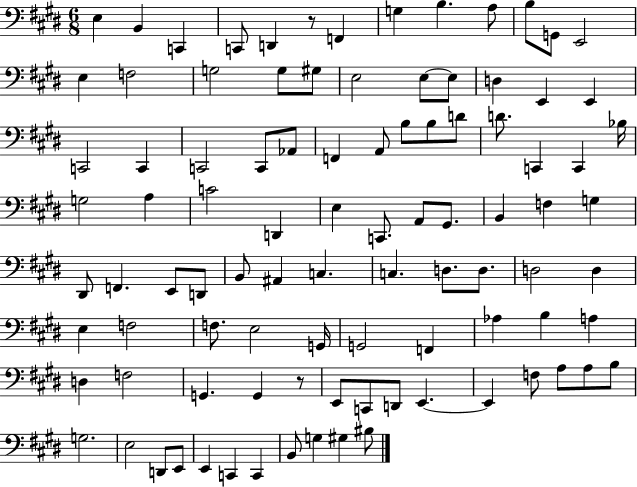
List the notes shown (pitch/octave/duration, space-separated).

E3/q B2/q C2/q C2/e D2/q R/e F2/q G3/q B3/q. A3/e B3/e G2/e E2/h E3/q F3/h G3/h G3/e G#3/e E3/h E3/e E3/e D3/q E2/q E2/q C2/h C2/q C2/h C2/e Ab2/e F2/q A2/e B3/e B3/e D4/e D4/e. C2/q C2/q Bb3/s G3/h A3/q C4/h D2/q E3/q C2/e. A2/e G#2/e. B2/q F3/q G3/q D#2/e F2/q. E2/e D2/e B2/e A#2/q C3/q. C3/q. D3/e. D3/e. D3/h D3/q E3/q F3/h F3/e. E3/h G2/s G2/h F2/q Ab3/q B3/q A3/q D3/q F3/h G2/q. G2/q R/e E2/e C2/e D2/e E2/q. E2/q F3/e A3/e A3/e B3/e G3/h. E3/h D2/e E2/e E2/q C2/q C2/q B2/e G3/q G#3/q B#3/e